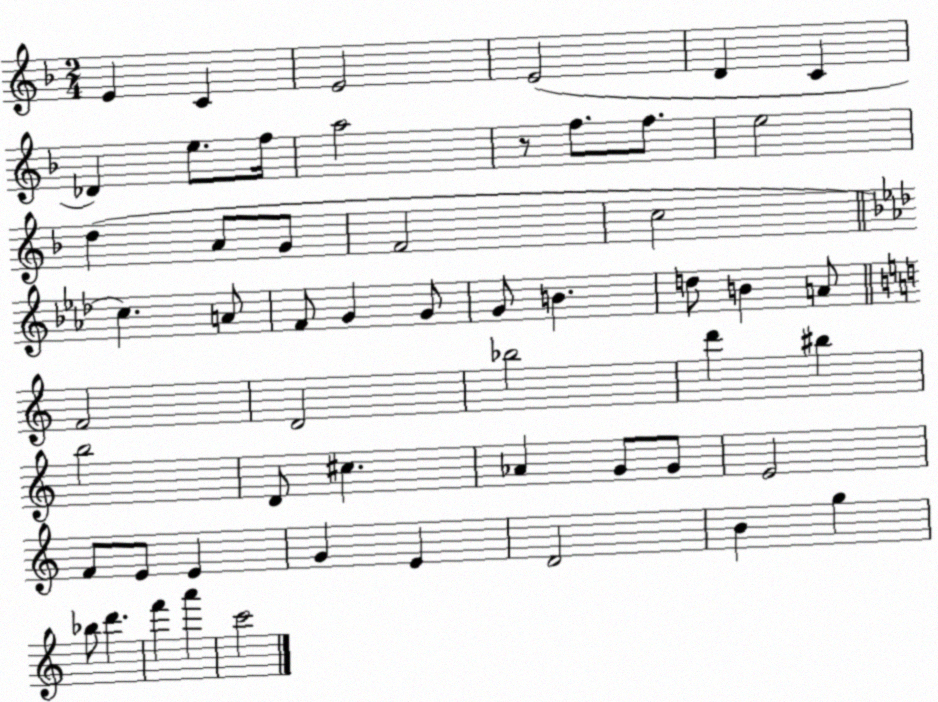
X:1
T:
M:2/4
L:1/8
K:F
E2 C2 | E4 | (E4 | D2 C2 |
_D2) e3/2 f/2 | a4 | z f3/2 f3/2 | e4 |
(d2 A G | F4 | c4 ||
K:Fm
c3) =A | F G2 G | G =B3 | =d =B2 =A ||
K:Am
F4 | D4 | _b4 | d'2 ^b2 |
b4 | D ^c3 | _A2 G G | E4 |
F E E2 | G2 E2 | D4 | B2 g2 |
_b d'3 | f'2 a'2 | c'4 |]